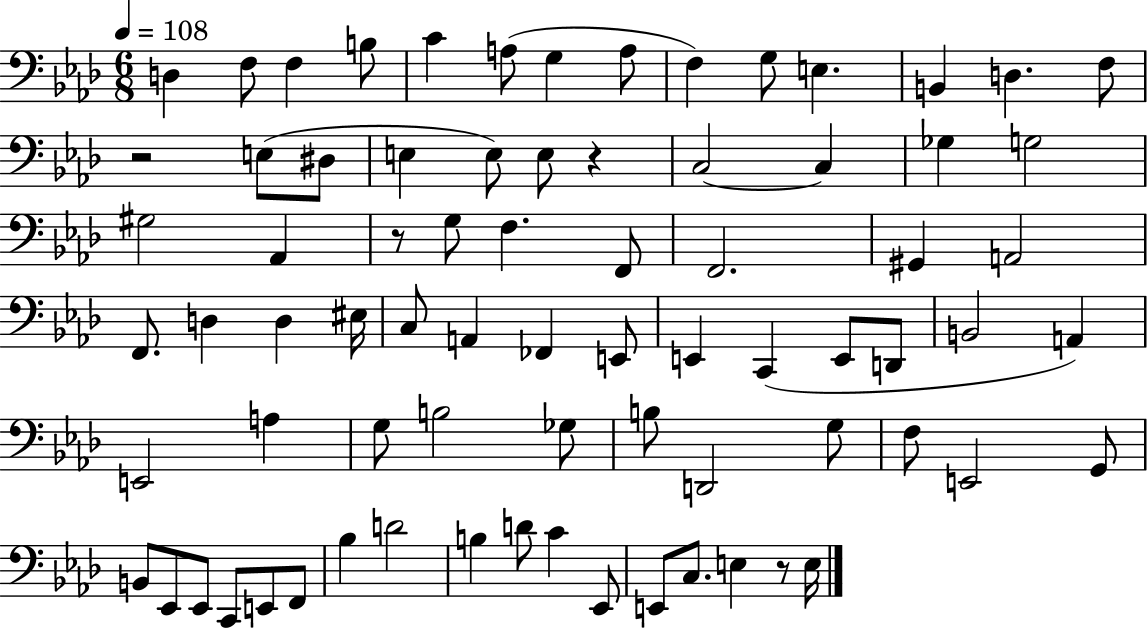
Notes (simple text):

D3/q F3/e F3/q B3/e C4/q A3/e G3/q A3/e F3/q G3/e E3/q. B2/q D3/q. F3/e R/h E3/e D#3/e E3/q E3/e E3/e R/q C3/h C3/q Gb3/q G3/h G#3/h Ab2/q R/e G3/e F3/q. F2/e F2/h. G#2/q A2/h F2/e. D3/q D3/q E#3/s C3/e A2/q Fb2/q E2/e E2/q C2/q E2/e D2/e B2/h A2/q E2/h A3/q G3/e B3/h Gb3/e B3/e D2/h G3/e F3/e E2/h G2/e B2/e Eb2/e Eb2/e C2/e E2/e F2/e Bb3/q D4/h B3/q D4/e C4/q Eb2/e E2/e C3/e. E3/q R/e E3/s